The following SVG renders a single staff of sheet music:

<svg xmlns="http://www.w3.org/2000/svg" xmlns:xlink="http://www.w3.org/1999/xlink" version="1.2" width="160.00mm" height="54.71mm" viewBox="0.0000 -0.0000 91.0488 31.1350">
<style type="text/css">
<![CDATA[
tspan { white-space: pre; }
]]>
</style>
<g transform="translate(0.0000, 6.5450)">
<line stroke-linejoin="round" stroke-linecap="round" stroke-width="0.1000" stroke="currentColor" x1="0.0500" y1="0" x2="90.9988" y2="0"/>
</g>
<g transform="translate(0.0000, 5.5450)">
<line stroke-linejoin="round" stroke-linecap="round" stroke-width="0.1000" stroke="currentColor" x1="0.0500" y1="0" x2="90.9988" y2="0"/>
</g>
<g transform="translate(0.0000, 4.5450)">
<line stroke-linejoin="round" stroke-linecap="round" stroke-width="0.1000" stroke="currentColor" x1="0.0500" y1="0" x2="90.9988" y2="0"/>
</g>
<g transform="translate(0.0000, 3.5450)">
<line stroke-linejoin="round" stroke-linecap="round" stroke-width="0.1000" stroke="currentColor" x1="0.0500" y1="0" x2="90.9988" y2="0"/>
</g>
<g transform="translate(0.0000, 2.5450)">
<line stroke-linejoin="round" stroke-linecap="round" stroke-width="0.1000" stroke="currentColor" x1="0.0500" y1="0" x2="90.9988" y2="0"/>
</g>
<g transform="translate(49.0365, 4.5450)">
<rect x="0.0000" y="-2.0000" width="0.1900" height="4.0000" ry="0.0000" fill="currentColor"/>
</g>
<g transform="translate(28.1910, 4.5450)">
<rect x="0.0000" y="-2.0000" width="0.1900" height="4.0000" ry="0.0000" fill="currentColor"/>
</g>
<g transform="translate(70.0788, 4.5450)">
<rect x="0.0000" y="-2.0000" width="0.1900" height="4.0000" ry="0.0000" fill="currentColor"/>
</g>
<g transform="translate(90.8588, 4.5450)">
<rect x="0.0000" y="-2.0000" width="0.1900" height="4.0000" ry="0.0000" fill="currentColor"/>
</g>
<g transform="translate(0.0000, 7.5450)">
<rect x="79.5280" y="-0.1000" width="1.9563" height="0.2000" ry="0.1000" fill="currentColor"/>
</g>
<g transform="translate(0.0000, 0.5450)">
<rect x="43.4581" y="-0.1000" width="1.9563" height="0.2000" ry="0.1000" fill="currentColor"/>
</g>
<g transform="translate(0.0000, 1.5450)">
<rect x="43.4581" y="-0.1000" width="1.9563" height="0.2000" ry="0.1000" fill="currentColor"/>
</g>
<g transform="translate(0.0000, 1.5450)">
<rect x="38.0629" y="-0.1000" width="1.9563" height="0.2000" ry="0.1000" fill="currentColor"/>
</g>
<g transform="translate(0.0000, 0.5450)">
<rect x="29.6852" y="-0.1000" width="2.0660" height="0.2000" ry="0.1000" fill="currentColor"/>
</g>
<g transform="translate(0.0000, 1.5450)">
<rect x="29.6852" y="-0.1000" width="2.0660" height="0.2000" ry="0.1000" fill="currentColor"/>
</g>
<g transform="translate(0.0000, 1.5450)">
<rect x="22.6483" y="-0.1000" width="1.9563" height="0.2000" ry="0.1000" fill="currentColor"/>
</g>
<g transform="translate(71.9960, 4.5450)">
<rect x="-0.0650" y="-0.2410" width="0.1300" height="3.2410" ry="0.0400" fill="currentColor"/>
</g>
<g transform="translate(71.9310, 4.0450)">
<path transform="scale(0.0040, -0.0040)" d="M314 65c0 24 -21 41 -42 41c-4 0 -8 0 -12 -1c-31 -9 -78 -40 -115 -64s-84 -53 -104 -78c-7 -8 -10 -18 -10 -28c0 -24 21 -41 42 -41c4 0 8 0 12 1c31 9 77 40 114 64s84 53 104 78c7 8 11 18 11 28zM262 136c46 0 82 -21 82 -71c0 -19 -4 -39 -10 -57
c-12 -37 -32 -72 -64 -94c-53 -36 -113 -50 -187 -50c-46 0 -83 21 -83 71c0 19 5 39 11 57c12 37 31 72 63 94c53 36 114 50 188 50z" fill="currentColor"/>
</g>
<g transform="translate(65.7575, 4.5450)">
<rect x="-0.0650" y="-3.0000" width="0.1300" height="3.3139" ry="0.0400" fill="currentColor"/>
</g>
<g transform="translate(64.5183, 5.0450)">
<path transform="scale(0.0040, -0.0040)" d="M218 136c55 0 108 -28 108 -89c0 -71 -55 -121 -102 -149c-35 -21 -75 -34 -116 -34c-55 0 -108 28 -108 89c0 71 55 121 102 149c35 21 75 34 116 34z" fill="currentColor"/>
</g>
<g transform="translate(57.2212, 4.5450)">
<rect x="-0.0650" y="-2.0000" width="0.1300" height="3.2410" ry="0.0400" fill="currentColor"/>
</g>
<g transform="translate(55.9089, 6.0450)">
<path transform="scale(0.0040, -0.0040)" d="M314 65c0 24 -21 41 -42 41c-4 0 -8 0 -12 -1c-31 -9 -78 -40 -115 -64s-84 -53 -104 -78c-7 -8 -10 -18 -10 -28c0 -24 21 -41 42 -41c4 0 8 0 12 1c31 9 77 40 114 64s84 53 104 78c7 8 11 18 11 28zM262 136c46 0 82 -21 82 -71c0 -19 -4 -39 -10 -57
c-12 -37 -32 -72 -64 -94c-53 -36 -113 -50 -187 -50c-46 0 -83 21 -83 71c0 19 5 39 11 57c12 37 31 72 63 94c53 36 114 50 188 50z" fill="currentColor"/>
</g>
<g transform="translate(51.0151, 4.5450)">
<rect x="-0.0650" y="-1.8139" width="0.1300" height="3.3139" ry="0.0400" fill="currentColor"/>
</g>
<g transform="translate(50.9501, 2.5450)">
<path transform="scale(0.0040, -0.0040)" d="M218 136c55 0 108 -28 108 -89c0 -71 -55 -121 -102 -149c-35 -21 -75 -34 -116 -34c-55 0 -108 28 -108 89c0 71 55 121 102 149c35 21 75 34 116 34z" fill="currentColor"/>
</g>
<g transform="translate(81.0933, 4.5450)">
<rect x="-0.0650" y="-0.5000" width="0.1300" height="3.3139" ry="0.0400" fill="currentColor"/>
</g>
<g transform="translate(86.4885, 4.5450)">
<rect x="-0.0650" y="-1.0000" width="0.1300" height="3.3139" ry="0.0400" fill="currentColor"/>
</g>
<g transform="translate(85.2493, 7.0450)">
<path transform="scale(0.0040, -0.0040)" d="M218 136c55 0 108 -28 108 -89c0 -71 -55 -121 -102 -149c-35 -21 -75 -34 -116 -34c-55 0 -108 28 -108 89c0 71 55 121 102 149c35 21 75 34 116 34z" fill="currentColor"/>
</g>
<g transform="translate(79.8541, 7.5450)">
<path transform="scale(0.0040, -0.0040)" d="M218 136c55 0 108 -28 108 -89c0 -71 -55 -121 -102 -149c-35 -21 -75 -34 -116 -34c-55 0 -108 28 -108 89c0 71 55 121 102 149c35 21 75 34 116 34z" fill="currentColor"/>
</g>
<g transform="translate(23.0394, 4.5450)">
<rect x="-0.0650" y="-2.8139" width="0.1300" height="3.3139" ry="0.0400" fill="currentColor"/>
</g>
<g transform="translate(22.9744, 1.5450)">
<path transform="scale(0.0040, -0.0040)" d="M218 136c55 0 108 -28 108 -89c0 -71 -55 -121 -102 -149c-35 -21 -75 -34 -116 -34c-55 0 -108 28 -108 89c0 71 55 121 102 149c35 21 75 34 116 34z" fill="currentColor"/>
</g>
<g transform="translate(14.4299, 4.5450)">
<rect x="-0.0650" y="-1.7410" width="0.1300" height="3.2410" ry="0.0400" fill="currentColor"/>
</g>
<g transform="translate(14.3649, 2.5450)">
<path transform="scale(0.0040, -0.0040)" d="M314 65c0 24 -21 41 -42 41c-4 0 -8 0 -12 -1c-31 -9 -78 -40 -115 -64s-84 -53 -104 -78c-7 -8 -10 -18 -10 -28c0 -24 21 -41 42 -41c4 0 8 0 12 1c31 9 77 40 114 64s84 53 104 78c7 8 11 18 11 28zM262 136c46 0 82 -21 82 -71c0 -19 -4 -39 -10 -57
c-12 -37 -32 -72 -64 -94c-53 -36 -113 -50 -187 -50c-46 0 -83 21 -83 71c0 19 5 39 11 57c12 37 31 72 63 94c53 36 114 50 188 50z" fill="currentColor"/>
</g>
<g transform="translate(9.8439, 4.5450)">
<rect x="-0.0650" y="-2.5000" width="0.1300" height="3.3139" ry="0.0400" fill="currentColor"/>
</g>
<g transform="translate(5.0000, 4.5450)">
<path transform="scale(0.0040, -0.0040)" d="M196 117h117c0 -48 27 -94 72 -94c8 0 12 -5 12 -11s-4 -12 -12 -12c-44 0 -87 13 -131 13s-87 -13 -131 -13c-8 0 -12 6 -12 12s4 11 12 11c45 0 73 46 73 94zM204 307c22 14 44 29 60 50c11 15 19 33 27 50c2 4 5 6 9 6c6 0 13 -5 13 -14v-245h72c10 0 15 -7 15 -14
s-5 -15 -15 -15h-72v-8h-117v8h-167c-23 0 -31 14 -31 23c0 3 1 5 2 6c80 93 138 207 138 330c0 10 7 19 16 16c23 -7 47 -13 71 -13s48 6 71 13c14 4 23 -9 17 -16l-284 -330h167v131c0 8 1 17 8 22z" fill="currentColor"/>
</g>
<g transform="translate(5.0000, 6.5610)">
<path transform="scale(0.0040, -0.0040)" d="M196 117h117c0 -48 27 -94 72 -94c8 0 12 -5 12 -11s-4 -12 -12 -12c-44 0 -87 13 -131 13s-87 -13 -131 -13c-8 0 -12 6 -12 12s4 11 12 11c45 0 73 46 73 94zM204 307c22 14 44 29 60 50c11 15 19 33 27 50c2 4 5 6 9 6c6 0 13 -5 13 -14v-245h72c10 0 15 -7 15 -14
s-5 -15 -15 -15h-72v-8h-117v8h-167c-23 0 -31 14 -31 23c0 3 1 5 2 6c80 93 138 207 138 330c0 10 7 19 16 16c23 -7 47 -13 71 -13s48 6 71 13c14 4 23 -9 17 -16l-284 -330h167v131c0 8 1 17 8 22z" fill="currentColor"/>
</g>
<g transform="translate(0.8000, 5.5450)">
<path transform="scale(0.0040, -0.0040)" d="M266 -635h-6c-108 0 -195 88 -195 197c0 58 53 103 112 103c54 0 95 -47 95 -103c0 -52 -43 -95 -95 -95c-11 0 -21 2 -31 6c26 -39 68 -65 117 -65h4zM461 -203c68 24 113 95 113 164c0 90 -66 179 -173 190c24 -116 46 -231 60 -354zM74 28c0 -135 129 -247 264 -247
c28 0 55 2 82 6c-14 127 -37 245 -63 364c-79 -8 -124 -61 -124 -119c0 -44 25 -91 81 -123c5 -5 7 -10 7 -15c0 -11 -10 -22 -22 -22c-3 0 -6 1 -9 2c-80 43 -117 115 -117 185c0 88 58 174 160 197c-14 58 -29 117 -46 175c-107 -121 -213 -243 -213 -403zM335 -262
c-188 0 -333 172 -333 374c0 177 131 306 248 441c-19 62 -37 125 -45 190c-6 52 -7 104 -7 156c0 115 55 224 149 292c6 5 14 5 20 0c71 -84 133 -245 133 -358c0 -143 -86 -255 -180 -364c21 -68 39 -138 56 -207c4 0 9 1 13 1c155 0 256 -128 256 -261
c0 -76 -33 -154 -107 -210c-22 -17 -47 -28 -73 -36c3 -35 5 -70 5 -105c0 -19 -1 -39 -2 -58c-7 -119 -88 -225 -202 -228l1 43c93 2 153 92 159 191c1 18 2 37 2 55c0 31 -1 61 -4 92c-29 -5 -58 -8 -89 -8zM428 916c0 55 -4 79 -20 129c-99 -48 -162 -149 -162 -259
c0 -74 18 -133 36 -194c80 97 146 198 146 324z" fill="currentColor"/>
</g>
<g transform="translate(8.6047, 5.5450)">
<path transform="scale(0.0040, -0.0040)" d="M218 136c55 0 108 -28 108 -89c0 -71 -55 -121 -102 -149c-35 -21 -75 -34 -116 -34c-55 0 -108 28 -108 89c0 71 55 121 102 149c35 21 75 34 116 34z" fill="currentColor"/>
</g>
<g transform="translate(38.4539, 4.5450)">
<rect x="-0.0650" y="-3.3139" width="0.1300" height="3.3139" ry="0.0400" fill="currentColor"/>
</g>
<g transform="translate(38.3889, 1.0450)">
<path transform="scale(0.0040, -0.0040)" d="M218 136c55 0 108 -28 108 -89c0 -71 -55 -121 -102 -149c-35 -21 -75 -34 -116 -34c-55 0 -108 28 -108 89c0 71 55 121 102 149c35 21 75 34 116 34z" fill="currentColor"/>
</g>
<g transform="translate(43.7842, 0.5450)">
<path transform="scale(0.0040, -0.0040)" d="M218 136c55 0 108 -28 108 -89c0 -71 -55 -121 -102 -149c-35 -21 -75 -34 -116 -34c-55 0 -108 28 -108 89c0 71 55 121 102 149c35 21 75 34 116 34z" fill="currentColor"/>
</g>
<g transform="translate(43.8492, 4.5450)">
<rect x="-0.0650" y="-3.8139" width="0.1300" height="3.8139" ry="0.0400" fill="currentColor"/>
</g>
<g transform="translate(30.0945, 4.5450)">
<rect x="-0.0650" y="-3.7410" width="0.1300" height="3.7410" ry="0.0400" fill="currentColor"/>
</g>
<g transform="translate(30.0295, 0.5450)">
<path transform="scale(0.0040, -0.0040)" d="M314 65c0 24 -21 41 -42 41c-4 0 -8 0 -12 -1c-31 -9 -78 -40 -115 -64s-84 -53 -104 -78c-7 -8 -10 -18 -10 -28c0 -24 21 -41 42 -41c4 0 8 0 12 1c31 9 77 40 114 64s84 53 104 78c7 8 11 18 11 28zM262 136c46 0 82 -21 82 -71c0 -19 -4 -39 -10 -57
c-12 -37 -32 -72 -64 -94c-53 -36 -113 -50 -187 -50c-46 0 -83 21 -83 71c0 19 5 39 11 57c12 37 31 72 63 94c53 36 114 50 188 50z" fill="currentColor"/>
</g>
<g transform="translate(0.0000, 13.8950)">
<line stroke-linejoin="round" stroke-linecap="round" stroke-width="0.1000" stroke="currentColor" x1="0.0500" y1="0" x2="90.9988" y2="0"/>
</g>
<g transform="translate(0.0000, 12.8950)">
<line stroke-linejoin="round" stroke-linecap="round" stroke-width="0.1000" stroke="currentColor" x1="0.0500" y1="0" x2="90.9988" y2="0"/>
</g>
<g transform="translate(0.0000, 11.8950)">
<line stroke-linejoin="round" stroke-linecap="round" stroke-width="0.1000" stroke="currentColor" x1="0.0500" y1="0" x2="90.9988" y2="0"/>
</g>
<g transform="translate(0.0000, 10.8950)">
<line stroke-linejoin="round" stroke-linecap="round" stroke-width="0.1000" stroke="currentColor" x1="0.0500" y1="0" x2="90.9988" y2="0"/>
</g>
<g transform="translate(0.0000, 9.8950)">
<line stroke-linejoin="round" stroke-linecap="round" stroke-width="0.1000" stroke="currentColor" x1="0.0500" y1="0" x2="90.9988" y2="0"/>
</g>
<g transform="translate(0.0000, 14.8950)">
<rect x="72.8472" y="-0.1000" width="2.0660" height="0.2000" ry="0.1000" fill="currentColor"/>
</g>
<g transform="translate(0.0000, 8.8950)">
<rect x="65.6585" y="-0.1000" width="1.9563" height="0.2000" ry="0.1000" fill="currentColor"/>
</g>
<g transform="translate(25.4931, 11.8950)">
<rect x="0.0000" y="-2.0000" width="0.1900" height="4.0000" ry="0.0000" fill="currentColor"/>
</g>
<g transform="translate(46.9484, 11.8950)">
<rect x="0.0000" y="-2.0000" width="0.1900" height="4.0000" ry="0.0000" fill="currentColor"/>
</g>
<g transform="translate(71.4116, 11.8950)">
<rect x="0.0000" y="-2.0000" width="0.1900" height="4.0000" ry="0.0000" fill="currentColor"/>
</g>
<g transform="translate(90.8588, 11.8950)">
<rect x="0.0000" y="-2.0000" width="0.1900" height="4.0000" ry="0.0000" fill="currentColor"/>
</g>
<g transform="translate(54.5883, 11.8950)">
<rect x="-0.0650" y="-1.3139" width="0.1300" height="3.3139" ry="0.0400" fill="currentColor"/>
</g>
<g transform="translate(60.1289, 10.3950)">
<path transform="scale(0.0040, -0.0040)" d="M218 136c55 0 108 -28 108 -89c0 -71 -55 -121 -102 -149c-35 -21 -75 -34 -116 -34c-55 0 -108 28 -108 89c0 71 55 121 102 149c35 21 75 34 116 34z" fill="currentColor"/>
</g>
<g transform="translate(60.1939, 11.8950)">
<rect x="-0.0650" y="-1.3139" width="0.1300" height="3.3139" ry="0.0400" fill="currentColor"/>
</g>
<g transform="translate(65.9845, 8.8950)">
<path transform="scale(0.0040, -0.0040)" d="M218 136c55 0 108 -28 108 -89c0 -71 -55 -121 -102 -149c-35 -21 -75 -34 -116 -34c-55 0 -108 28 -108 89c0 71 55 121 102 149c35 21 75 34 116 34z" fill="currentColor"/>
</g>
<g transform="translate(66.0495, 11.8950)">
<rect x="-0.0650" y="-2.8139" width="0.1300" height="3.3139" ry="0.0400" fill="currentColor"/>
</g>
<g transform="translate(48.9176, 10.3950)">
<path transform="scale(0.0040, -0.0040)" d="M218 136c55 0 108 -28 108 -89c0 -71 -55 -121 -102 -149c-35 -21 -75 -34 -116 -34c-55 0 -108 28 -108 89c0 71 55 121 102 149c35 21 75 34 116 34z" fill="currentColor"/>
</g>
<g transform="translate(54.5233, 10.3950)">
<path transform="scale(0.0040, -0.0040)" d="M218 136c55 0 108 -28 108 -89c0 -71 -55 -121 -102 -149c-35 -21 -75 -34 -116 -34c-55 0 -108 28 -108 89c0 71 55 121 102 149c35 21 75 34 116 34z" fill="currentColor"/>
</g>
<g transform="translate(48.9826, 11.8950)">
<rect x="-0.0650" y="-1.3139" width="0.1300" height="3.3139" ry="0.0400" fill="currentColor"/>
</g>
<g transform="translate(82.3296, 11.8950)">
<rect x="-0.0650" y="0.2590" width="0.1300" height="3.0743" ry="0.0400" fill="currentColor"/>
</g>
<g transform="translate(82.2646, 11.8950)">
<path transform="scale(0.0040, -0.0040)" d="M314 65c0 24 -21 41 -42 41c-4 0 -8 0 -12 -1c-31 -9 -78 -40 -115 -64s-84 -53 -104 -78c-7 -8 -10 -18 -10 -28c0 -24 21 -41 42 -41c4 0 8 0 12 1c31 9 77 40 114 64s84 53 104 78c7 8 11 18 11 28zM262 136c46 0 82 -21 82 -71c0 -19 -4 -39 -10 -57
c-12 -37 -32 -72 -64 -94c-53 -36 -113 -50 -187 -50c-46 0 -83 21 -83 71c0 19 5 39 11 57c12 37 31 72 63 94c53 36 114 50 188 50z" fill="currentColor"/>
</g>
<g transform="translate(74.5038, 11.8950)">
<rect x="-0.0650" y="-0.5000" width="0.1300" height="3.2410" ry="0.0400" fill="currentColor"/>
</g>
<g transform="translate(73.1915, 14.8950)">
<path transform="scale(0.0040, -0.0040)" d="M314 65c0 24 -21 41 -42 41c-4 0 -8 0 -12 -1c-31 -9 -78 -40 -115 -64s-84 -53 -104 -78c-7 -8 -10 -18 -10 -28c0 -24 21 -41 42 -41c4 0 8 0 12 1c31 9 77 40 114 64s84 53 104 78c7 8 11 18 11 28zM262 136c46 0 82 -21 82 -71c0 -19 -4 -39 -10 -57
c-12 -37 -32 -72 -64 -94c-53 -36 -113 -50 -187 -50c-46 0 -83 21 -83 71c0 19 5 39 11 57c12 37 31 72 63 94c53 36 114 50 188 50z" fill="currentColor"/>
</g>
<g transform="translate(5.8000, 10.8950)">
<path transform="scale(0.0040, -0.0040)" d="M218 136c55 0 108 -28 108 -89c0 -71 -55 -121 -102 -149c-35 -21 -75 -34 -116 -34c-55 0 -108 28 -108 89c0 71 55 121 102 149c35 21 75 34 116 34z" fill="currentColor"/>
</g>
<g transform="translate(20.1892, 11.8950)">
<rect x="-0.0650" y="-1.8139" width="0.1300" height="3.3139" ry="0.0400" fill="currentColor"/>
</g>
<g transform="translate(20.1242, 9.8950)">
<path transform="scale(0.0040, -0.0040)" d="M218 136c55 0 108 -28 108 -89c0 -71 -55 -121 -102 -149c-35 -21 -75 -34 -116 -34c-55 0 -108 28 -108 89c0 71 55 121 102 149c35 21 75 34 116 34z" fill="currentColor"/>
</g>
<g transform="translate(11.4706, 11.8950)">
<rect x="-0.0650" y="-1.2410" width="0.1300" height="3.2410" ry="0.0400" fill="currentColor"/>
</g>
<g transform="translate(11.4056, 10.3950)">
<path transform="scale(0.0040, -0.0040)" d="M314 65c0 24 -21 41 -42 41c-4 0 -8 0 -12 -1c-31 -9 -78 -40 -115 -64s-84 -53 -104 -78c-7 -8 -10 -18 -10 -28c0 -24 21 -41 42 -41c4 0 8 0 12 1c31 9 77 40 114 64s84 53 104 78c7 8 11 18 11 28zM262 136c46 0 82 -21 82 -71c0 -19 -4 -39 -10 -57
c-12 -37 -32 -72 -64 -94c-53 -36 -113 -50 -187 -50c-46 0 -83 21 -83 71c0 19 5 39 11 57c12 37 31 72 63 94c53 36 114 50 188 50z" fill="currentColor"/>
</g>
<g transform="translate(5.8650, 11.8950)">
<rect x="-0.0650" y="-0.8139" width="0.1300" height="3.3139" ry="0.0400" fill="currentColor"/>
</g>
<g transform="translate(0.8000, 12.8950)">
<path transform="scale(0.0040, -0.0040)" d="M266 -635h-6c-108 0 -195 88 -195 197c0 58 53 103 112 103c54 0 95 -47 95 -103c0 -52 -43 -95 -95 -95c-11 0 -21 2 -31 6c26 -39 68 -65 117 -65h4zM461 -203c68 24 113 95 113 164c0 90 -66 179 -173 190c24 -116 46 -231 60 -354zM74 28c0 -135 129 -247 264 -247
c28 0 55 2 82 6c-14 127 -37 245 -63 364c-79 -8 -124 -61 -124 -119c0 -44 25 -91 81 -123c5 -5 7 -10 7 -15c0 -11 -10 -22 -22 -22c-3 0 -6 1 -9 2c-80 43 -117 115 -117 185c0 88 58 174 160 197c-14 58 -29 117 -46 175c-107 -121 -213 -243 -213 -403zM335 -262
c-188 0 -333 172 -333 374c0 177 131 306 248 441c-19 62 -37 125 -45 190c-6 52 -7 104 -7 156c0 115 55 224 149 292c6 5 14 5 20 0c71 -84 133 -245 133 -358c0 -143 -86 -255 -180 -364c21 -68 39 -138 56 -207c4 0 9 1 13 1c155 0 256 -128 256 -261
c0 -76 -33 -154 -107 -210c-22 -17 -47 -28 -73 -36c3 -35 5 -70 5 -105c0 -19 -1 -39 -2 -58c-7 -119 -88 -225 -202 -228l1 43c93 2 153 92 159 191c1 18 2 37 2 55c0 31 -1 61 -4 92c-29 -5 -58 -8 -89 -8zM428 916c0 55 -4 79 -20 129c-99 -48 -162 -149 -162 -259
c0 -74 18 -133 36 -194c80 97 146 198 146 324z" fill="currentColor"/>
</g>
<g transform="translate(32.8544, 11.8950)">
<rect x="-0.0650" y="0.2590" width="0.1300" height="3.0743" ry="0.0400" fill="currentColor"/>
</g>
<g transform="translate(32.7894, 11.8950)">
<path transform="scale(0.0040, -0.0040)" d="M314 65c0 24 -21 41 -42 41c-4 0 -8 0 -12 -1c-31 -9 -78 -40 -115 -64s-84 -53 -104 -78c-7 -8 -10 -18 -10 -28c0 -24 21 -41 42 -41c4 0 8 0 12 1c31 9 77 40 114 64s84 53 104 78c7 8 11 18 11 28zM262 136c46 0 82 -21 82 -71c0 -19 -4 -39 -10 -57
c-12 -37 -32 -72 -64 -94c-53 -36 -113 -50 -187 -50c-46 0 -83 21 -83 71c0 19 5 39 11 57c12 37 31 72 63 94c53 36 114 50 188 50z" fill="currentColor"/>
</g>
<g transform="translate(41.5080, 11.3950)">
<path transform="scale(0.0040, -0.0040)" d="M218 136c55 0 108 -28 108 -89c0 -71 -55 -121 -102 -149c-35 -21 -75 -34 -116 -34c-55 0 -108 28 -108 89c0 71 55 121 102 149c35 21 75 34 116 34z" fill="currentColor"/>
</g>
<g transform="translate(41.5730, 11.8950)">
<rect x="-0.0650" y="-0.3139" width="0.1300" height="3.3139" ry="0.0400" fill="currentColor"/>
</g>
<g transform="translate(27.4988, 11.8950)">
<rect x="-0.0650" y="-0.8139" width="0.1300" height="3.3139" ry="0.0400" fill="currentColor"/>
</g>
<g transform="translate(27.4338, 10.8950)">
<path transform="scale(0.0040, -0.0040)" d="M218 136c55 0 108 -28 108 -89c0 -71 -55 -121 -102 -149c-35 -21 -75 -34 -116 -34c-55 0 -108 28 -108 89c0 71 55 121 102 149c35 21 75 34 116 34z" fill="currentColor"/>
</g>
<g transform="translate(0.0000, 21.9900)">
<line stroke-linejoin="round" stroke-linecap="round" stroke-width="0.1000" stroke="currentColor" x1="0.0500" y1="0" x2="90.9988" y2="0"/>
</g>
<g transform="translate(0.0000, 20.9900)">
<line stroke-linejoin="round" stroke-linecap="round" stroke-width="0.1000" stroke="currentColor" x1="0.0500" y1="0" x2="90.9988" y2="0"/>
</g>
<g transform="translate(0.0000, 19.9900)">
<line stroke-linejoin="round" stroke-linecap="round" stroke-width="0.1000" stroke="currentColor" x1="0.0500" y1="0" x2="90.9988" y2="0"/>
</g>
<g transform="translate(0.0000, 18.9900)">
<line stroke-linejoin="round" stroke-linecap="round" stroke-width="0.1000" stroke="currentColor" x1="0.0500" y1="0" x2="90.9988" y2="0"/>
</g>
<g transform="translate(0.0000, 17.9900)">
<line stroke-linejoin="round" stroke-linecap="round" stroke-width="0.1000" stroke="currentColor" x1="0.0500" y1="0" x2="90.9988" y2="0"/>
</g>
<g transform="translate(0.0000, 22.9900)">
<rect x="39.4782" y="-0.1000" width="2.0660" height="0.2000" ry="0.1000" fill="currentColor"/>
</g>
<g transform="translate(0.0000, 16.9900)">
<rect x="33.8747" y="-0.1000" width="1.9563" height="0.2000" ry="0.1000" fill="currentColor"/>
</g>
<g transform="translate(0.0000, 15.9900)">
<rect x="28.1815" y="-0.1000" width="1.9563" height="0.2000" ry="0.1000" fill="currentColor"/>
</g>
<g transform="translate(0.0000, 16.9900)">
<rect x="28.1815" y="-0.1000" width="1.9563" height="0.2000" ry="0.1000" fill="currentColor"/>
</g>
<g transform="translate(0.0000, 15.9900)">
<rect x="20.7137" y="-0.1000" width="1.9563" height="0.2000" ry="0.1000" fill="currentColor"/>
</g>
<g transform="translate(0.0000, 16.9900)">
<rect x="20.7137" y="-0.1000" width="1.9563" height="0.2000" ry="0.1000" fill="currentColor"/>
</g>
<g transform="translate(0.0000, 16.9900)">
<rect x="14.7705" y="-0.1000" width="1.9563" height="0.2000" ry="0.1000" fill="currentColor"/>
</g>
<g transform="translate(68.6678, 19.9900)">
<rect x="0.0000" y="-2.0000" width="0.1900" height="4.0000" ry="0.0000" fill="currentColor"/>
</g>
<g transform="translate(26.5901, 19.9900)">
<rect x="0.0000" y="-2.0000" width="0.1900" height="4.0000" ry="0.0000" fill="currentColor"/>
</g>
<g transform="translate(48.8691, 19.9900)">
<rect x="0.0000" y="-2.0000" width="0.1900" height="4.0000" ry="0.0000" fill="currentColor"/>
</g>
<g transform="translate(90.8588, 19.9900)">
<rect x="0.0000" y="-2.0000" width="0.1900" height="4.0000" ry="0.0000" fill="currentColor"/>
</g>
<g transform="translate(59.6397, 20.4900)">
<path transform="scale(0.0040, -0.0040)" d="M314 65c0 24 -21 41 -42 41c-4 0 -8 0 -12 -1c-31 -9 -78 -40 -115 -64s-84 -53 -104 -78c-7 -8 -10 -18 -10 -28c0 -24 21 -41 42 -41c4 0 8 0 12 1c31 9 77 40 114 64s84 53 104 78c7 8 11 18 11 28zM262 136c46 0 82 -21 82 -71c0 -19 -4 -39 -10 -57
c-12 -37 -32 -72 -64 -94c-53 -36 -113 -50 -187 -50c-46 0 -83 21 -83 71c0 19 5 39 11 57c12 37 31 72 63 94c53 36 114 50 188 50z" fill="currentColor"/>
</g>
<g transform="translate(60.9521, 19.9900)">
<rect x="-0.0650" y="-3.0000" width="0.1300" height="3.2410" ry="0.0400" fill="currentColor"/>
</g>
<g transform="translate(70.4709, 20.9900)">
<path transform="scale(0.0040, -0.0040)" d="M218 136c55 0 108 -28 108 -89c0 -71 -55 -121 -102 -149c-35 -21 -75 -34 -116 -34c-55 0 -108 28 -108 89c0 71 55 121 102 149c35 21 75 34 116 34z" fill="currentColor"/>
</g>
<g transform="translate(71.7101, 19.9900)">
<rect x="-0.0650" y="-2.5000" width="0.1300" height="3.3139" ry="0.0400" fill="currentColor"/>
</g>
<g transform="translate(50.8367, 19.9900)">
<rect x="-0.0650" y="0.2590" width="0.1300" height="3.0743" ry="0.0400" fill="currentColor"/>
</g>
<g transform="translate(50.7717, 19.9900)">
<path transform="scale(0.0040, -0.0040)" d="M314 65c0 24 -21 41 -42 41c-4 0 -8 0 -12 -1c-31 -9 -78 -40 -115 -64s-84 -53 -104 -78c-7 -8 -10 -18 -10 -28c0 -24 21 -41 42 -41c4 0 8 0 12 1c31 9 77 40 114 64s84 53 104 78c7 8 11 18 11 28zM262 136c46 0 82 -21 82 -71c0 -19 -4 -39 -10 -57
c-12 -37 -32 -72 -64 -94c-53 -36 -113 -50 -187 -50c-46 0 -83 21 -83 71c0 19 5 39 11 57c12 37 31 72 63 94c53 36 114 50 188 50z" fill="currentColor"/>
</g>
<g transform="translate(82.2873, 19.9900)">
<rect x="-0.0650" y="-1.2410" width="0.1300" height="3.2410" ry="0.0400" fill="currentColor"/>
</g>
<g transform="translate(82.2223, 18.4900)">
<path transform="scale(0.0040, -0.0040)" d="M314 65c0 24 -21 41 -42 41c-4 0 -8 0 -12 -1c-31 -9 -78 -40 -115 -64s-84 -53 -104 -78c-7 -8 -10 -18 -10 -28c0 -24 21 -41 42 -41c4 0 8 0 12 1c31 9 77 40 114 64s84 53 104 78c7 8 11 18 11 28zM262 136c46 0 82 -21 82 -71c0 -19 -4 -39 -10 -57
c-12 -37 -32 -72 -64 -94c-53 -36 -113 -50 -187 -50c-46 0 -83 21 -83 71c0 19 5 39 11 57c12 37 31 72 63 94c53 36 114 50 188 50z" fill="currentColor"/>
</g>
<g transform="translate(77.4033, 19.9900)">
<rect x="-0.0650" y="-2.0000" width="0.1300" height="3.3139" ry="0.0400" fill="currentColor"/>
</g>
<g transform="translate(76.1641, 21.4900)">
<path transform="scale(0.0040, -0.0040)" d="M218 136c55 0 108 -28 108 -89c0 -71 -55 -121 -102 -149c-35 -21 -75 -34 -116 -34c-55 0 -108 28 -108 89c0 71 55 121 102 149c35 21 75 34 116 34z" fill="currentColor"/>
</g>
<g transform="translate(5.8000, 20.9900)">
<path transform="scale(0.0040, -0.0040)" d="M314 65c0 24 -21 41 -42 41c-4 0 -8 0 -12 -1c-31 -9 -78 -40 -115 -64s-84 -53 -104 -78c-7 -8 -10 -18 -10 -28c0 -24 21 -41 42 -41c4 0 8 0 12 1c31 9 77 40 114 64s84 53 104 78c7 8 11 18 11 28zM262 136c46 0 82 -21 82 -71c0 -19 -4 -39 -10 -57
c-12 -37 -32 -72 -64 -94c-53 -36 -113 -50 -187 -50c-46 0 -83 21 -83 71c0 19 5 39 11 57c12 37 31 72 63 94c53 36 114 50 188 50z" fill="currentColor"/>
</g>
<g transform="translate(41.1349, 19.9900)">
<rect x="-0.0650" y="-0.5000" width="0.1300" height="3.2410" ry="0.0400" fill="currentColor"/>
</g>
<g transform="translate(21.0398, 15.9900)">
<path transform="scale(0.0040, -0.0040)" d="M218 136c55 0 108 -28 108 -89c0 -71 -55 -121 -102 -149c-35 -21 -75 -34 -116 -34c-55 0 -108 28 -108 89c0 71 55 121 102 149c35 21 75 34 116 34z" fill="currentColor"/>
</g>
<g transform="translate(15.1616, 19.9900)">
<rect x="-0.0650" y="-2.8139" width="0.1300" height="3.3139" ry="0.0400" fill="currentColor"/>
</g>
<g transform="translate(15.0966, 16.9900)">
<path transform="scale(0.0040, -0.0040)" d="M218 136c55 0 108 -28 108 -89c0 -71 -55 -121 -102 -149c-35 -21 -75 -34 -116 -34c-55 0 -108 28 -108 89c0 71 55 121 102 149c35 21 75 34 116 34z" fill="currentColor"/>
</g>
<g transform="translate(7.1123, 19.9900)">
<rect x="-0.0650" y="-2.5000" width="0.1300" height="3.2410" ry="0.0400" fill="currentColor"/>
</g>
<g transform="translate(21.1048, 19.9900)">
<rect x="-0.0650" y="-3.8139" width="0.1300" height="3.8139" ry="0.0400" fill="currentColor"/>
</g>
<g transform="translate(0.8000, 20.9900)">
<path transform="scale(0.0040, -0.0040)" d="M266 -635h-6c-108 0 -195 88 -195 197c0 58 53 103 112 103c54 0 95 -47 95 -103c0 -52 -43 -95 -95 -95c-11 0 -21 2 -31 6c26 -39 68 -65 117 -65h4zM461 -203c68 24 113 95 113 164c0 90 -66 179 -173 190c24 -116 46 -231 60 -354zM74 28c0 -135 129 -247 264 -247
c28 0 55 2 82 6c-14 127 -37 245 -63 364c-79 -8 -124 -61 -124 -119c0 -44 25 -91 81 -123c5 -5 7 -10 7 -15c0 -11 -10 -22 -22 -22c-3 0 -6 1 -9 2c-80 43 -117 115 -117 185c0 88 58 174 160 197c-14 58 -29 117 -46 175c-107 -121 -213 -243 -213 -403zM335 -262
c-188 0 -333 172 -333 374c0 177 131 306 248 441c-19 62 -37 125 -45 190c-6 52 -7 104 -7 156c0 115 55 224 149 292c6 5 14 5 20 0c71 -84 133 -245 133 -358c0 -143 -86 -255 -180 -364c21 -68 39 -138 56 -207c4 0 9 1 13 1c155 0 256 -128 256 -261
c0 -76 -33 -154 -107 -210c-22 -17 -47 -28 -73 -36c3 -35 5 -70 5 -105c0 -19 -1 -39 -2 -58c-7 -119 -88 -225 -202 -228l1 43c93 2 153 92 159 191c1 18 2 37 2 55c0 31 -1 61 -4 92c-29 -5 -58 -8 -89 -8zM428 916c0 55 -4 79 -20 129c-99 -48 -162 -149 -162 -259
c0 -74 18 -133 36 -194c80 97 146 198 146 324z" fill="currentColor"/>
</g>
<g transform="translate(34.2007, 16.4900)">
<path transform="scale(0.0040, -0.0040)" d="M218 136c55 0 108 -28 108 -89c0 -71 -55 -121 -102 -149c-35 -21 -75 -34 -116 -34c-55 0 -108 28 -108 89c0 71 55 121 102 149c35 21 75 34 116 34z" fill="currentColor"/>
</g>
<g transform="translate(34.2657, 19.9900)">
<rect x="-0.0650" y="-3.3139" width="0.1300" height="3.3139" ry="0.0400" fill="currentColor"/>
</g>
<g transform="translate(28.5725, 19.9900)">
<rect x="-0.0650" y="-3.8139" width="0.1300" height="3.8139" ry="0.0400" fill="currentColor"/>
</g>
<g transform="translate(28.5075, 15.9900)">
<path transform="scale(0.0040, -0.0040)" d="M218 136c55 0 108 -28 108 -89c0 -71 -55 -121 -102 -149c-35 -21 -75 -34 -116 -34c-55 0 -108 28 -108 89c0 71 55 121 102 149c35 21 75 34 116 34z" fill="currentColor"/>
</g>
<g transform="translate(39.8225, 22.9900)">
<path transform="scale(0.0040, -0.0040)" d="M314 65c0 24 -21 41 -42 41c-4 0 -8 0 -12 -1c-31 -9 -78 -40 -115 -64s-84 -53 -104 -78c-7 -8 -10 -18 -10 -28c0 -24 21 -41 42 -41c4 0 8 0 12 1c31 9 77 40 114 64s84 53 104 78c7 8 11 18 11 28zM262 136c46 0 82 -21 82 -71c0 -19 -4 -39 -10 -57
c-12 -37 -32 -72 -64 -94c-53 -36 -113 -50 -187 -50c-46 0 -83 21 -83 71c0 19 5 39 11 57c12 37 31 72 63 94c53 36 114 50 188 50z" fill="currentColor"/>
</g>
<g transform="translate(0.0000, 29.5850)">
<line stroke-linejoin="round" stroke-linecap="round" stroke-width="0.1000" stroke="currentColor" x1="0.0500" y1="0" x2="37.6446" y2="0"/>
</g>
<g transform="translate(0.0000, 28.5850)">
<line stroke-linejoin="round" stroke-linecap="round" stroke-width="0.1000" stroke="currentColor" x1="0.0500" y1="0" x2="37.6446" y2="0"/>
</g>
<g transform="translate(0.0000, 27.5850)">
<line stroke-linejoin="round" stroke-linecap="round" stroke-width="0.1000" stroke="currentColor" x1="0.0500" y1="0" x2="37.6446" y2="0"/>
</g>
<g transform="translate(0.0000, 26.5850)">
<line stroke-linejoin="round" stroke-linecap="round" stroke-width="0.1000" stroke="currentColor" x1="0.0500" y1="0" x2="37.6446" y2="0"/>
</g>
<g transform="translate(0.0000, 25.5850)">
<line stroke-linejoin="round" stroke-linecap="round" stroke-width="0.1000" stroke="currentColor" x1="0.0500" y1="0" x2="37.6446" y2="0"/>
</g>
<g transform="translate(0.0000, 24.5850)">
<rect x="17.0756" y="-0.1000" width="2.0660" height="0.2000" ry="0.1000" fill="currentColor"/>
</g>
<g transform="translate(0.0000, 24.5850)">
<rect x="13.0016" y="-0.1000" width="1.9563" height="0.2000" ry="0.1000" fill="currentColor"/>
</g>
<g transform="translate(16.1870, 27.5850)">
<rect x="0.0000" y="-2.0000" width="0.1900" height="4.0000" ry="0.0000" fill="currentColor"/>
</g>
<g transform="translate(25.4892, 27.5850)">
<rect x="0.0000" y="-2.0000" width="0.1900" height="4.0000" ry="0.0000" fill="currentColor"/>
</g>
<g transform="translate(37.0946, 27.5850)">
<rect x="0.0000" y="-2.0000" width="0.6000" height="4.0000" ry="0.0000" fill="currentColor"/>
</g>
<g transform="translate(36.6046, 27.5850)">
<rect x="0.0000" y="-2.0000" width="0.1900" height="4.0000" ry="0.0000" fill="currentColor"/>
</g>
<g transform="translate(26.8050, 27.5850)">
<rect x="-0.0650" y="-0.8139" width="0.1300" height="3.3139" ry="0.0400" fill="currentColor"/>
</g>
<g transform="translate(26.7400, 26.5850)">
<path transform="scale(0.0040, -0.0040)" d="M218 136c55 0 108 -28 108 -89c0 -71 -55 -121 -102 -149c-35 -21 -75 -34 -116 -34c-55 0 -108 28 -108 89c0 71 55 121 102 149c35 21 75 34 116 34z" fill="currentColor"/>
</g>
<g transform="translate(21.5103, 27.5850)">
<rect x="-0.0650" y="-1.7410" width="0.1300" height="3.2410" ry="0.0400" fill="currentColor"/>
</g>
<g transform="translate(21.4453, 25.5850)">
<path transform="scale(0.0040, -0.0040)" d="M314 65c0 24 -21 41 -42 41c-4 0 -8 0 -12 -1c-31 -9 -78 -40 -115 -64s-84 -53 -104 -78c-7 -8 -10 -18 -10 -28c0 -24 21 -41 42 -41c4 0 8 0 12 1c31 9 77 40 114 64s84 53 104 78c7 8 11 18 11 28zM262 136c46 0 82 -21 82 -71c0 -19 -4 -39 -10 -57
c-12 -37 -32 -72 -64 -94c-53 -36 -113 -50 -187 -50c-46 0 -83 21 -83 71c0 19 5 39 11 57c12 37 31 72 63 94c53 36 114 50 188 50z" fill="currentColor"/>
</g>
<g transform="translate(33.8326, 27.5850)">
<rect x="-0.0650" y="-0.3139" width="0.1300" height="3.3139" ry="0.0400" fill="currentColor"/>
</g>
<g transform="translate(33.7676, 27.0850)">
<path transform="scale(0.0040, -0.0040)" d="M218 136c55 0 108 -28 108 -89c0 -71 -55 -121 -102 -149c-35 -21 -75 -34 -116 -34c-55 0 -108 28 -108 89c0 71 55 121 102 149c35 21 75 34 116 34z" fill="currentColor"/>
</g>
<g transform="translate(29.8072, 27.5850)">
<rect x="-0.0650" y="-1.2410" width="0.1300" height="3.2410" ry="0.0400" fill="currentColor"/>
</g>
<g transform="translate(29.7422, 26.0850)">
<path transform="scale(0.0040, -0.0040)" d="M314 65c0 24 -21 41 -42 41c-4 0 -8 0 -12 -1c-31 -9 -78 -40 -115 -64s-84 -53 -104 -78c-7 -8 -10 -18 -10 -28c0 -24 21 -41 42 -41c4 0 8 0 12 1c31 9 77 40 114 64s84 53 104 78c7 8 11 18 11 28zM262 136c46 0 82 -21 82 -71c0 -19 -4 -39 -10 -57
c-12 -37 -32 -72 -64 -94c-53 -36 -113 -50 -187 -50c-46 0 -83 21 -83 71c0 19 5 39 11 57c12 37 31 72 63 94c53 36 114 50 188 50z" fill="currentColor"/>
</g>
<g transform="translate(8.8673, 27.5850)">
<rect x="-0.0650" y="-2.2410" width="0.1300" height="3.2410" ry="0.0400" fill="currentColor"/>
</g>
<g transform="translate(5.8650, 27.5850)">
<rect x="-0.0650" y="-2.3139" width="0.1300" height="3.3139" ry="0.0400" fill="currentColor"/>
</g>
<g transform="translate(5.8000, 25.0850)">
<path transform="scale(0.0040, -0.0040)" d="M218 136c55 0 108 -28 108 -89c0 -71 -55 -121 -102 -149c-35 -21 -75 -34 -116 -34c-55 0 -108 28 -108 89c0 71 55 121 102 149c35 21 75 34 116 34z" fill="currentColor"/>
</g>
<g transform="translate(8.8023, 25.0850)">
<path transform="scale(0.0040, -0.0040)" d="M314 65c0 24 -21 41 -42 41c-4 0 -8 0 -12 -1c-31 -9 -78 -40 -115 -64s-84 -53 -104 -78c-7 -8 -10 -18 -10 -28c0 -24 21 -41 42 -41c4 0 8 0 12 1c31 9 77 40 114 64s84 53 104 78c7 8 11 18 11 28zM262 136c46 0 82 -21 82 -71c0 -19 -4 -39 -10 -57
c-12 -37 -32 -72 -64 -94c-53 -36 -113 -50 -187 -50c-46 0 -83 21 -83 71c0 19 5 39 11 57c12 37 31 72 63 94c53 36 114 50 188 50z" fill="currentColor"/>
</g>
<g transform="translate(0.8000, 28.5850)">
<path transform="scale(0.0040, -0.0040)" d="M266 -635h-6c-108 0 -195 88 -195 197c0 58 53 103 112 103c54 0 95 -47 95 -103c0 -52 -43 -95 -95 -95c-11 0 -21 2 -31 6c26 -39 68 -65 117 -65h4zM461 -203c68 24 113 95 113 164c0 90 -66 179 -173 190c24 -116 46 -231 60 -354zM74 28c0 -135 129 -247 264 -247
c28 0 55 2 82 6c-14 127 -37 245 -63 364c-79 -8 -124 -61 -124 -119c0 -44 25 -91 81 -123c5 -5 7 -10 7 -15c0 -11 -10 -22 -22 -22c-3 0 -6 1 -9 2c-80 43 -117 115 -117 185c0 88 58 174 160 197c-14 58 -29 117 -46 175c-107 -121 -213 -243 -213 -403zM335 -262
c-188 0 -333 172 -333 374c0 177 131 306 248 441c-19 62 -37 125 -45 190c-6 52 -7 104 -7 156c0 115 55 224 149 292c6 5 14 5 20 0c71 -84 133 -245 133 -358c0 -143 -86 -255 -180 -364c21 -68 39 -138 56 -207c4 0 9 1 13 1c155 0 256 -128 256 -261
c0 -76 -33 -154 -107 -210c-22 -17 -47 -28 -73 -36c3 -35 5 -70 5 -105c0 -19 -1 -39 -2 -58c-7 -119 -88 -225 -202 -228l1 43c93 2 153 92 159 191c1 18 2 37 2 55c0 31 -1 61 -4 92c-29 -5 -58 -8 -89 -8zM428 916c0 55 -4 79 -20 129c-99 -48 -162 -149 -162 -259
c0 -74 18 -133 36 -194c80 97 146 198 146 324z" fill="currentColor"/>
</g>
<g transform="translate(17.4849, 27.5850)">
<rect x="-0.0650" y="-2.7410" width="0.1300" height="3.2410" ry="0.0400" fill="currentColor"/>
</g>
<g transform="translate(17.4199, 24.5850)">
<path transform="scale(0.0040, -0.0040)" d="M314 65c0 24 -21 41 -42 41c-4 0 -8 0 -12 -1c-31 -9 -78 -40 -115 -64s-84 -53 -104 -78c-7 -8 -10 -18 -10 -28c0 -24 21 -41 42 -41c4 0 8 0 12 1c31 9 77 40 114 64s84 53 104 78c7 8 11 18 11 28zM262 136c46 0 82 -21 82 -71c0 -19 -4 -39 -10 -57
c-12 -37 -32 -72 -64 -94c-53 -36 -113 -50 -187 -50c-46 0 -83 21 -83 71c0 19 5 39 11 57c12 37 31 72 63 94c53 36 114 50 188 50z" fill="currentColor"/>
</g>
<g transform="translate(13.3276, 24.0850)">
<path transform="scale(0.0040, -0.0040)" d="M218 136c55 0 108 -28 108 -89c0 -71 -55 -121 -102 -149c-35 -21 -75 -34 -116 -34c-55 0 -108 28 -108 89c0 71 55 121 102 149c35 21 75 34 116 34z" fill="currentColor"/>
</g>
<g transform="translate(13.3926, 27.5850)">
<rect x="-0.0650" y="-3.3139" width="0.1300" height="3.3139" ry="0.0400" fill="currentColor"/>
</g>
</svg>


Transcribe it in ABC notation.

X:1
T:
M:4/4
L:1/8
K:C
G2 f4 a2 | c'4 b2 c'2 | f2 F4 A2 | c4 C2 D2 |
d2 e4 f2 | d2 B4 c2 | e2 e2 e2 a2 | C4 B4 |
G4 a2 c'2 | c'2 b2 C4 | B4 A4 | G2 F2 e4 |
g2 g4 b2 | a4 f4 | d2 e4 c2 |]